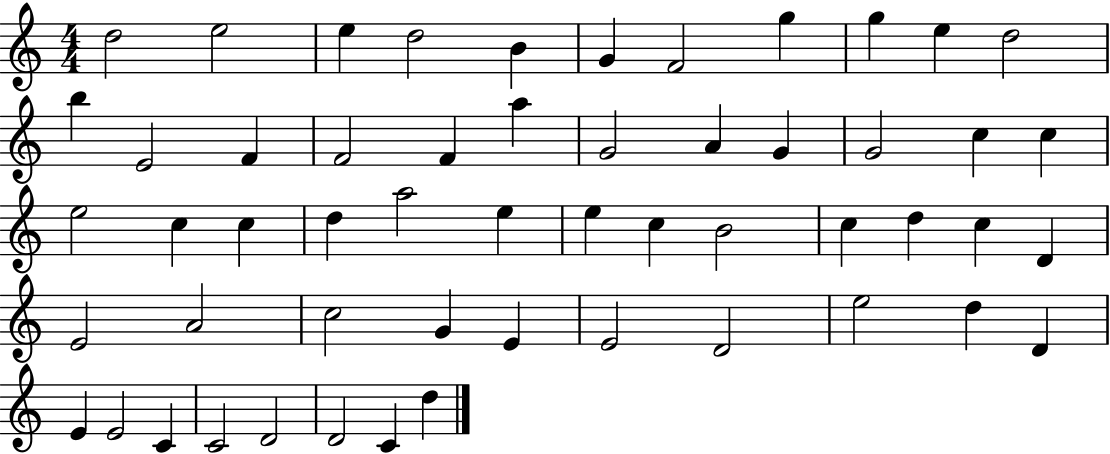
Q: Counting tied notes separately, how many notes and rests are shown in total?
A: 54